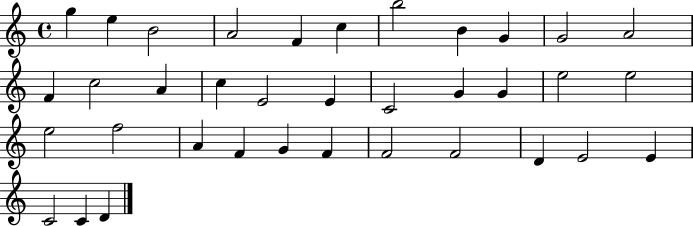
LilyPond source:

{
  \clef treble
  \time 4/4
  \defaultTimeSignature
  \key c \major
  g''4 e''4 b'2 | a'2 f'4 c''4 | b''2 b'4 g'4 | g'2 a'2 | \break f'4 c''2 a'4 | c''4 e'2 e'4 | c'2 g'4 g'4 | e''2 e''2 | \break e''2 f''2 | a'4 f'4 g'4 f'4 | f'2 f'2 | d'4 e'2 e'4 | \break c'2 c'4 d'4 | \bar "|."
}